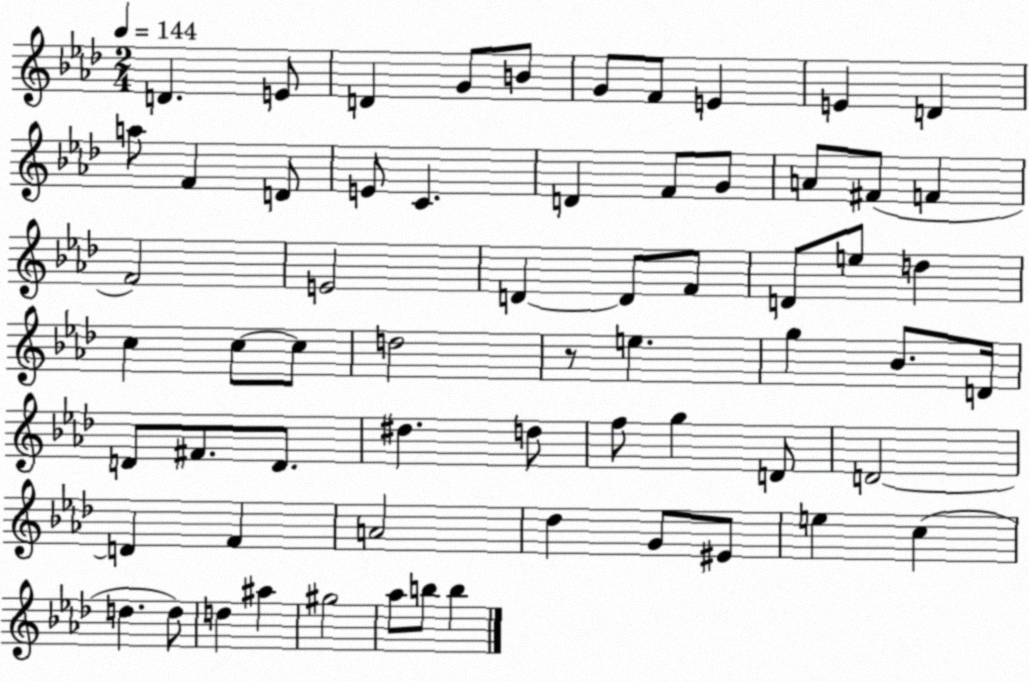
X:1
T:
M:2/4
L:1/8
Q:1/4=144
K:Ab
=D3 =E | =D2 G =B | G F =E2 | =E2 =D2 |
=a F2 =D | =E C3 | =D2 F G | =A (^F =F2 |
F4) | =E4 | =D2- =D F | =D =e =d2 |
c2 c- c | =d4 | z =e3 | g2 B3/2 =D/2 |
=D ^F3/2 =D3/2 | ^d3 =d | f g2 =D | =D4- |
=D2 F2 | =A4 | d2 G ^E | =e2 (c2 |
=d3 =d) | =d2 ^a2 | ^g4 | a =b =b2 |]